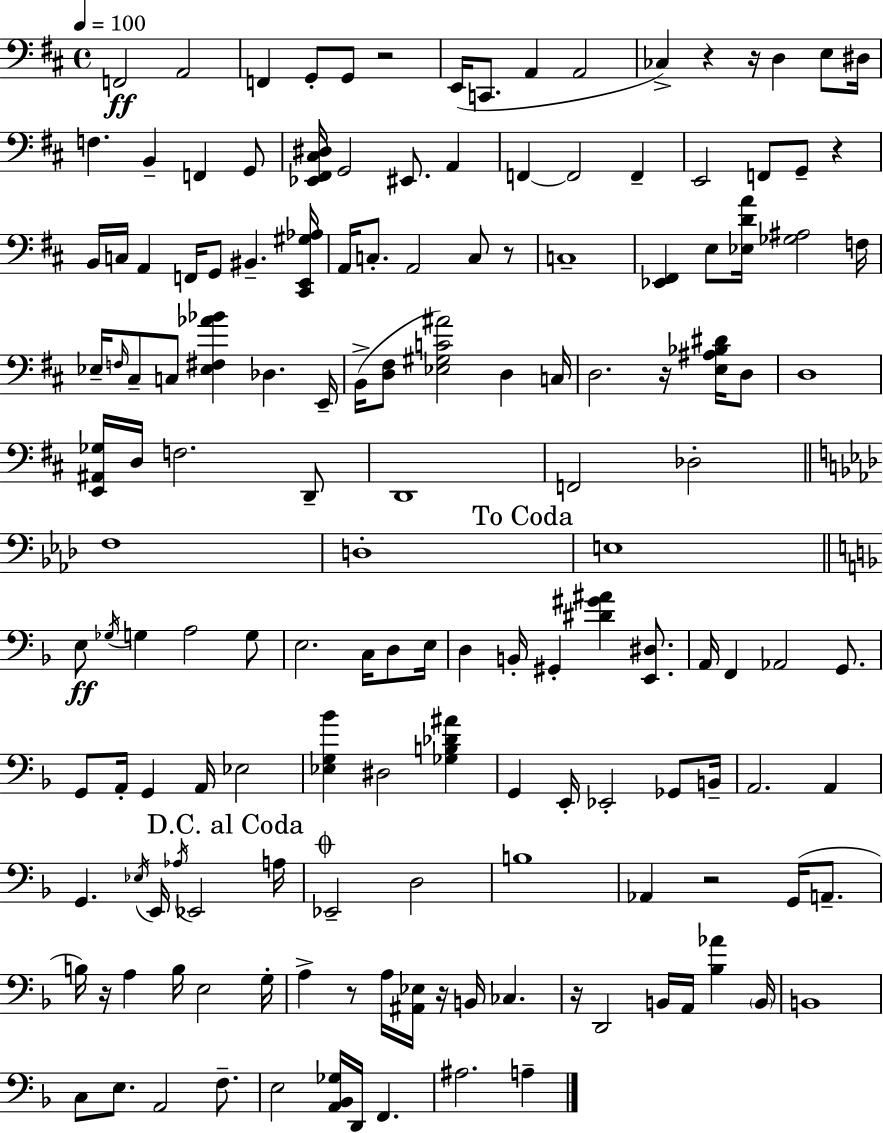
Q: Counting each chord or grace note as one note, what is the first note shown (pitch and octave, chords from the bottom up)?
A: F2